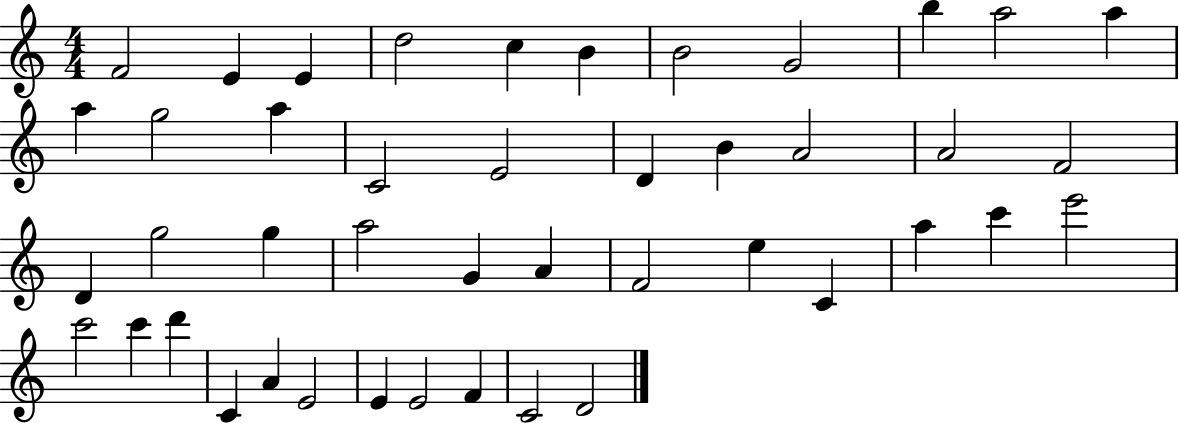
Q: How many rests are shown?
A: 0